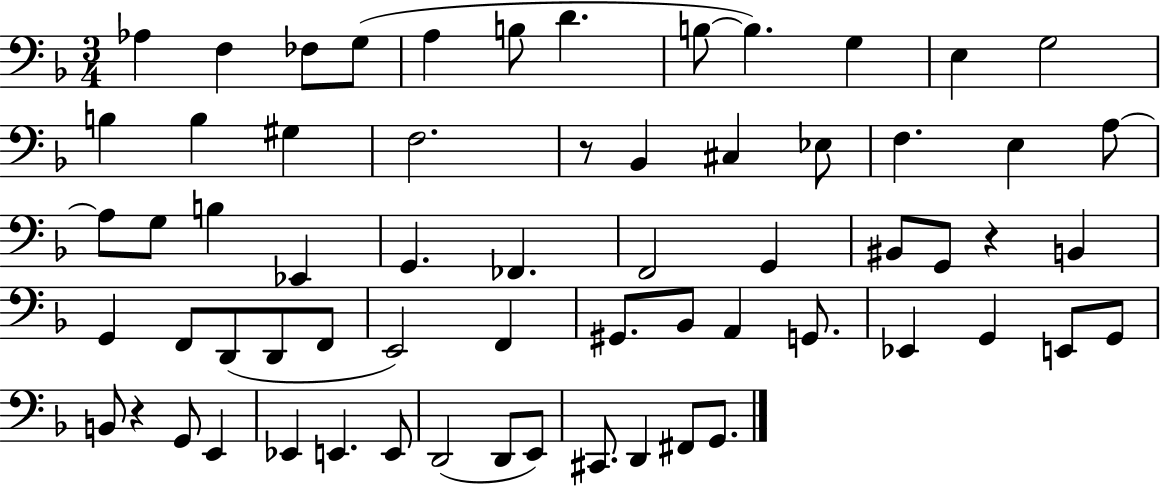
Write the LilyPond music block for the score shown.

{
  \clef bass
  \numericTimeSignature
  \time 3/4
  \key f \major
  aes4 f4 fes8 g8( | a4 b8 d'4. | b8~ b4.) g4 | e4 g2 | \break b4 b4 gis4 | f2. | r8 bes,4 cis4 ees8 | f4. e4 a8~ | \break a8 g8 b4 ees,4 | g,4. fes,4. | f,2 g,4 | bis,8 g,8 r4 b,4 | \break g,4 f,8 d,8( d,8 f,8 | e,2) f,4 | gis,8. bes,8 a,4 g,8. | ees,4 g,4 e,8 g,8 | \break b,8 r4 g,8 e,4 | ees,4 e,4. e,8 | d,2( d,8 e,8) | cis,8. d,4 fis,8 g,8. | \break \bar "|."
}